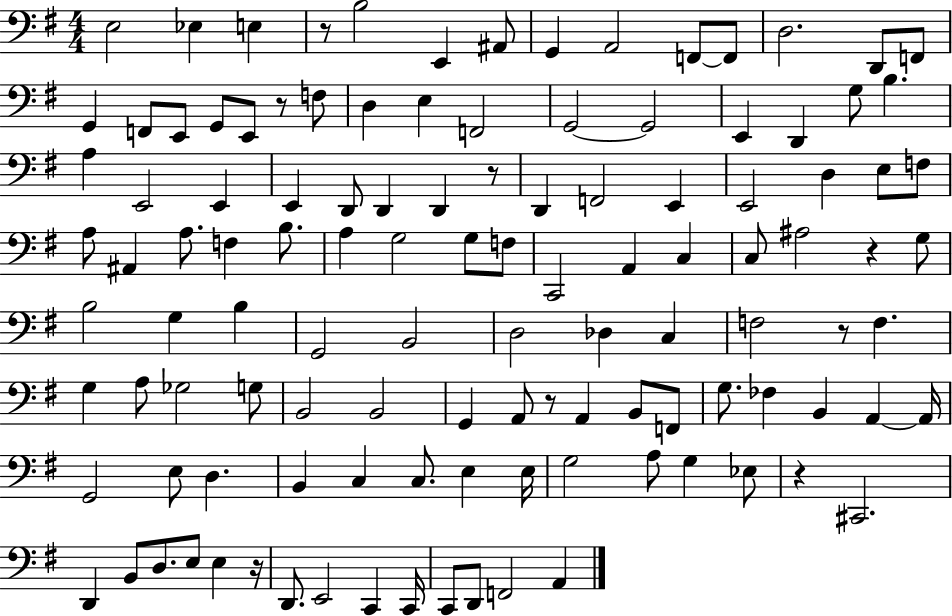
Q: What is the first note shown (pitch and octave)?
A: E3